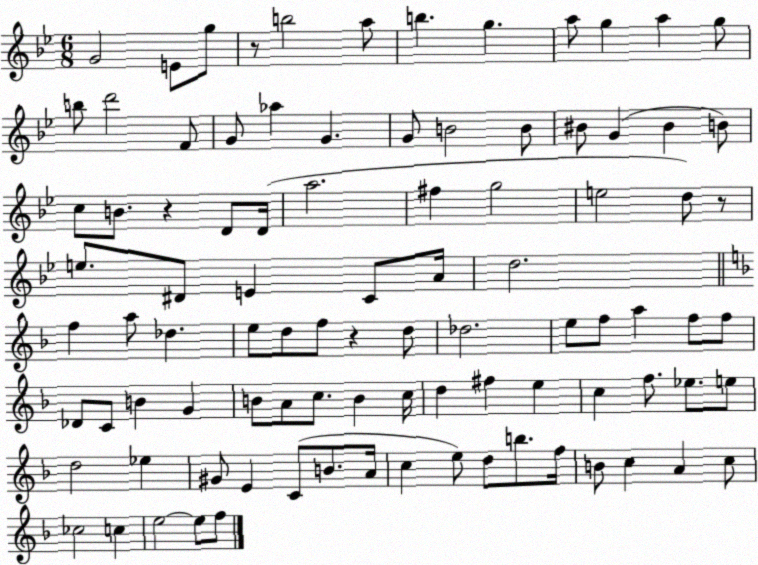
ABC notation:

X:1
T:
M:6/8
L:1/8
K:Bb
G4 =E g | z =b4 a | =b3 g3 | a g2 a2 g |
=b d'4 F | G _a2 G3 | G =B4 =B | ^B (G2 ^B2 =B) |
c =B3/2 z2 D (D/2 | a6 | ^f2 g4 | =e4 d) z |
=e3/2 ^D =E2 C A/2 | d6 ||
K:F
f2 a _d3 | e d f z2 d | _d6 | e f a2 f f |
_D C =B2 G2 | =B A c3/2 =B2 c/2 | d2 ^f2 e2 | c2 f3/2 _e3/2 =e |
d4 _e2 | ^G E2 (C =B3/2 A/2 | c2 e) d =b3/2 f/2 | =B c2 A2 c |
_c4 =c2 | e4- e f |]